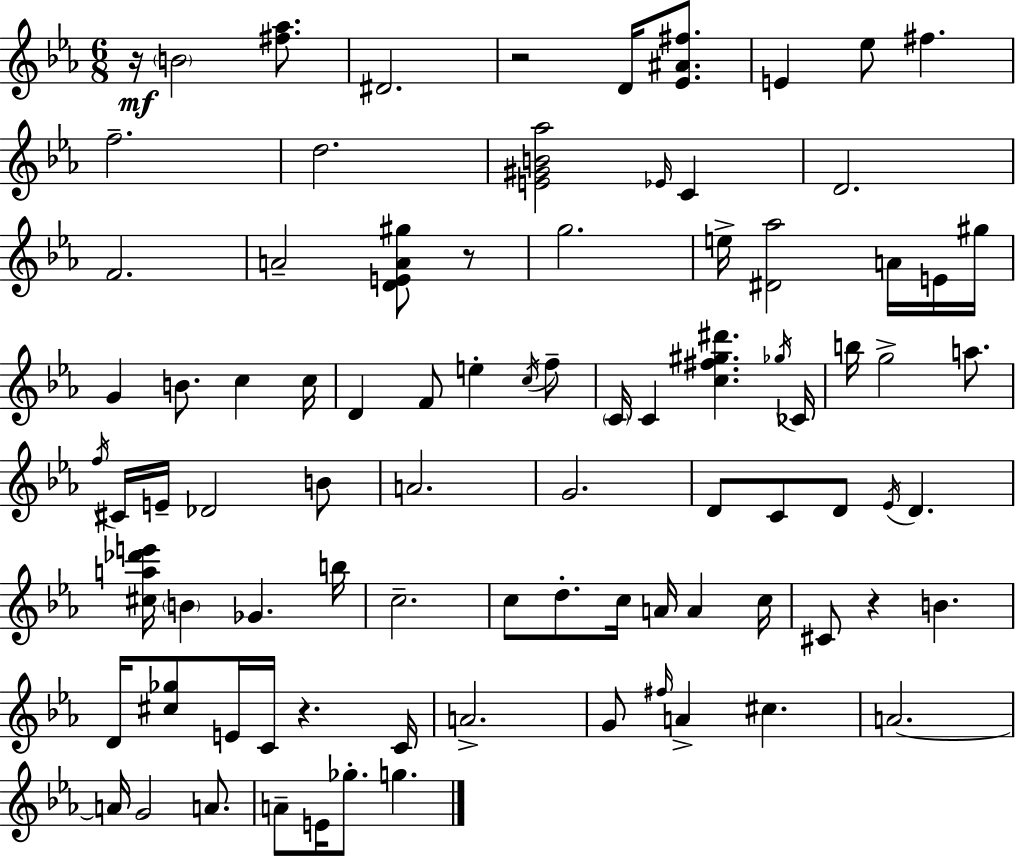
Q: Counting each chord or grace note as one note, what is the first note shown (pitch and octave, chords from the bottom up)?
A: B4